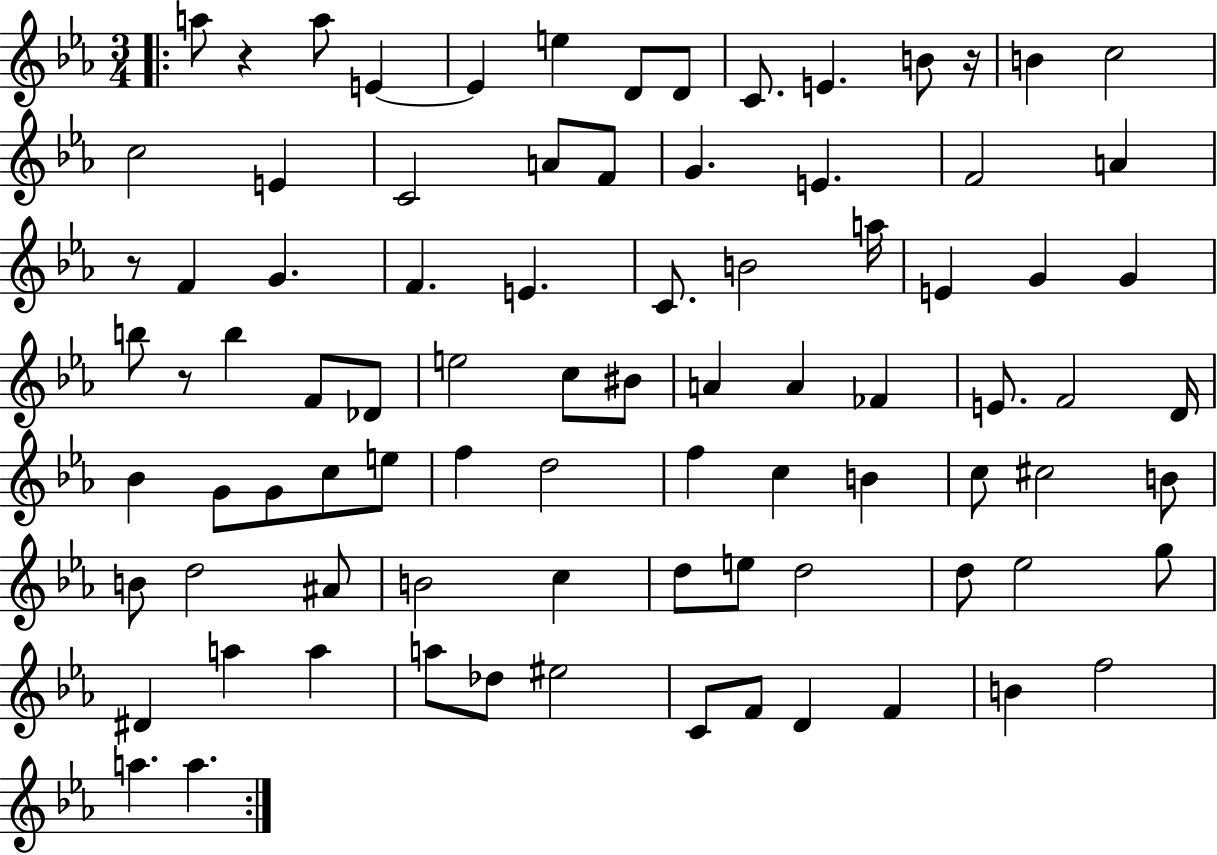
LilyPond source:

{
  \clef treble
  \numericTimeSignature
  \time 3/4
  \key ees \major
  \repeat volta 2 { \bar ".|:" a''8 r4 a''8 e'4~ | e'4 e''4 d'8 d'8 | c'8. e'4. b'8 r16 | b'4 c''2 | \break c''2 e'4 | c'2 a'8 f'8 | g'4. e'4. | f'2 a'4 | \break r8 f'4 g'4. | f'4. e'4. | c'8. b'2 a''16 | e'4 g'4 g'4 | \break b''8 r8 b''4 f'8 des'8 | e''2 c''8 bis'8 | a'4 a'4 fes'4 | e'8. f'2 d'16 | \break bes'4 g'8 g'8 c''8 e''8 | f''4 d''2 | f''4 c''4 b'4 | c''8 cis''2 b'8 | \break b'8 d''2 ais'8 | b'2 c''4 | d''8 e''8 d''2 | d''8 ees''2 g''8 | \break dis'4 a''4 a''4 | a''8 des''8 eis''2 | c'8 f'8 d'4 f'4 | b'4 f''2 | \break a''4. a''4. | }
}